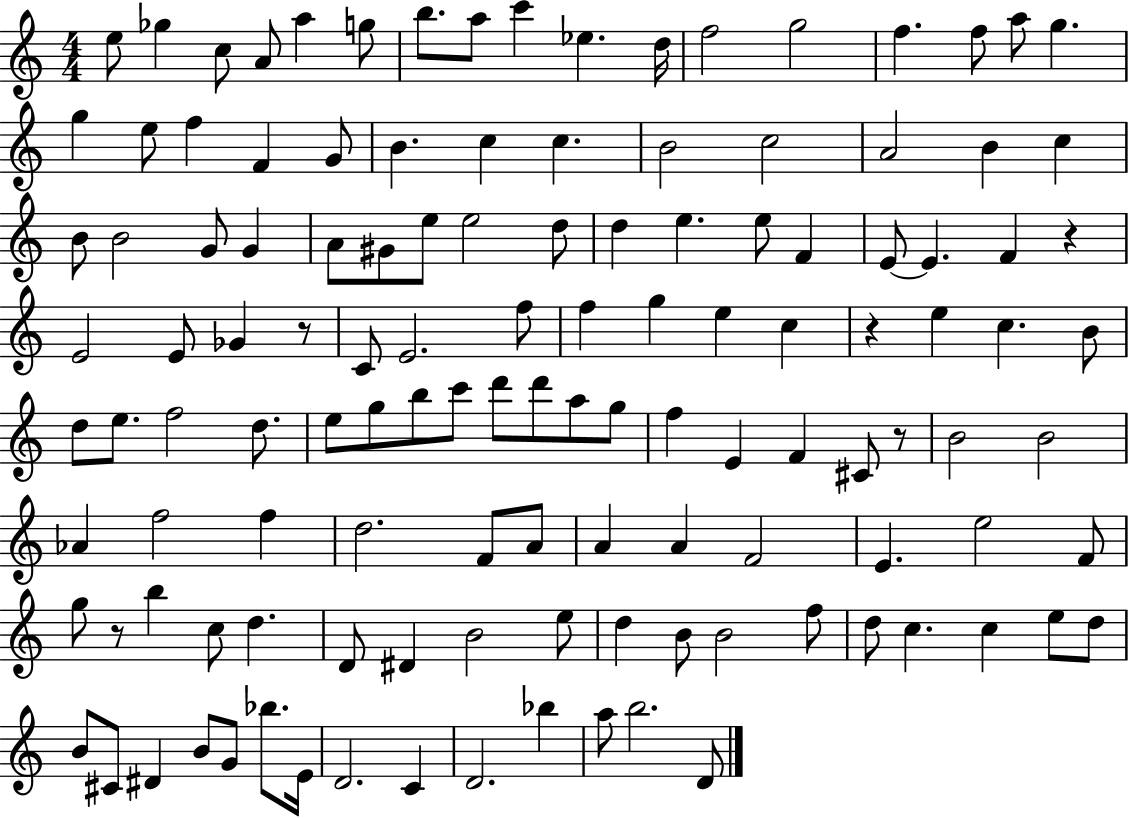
{
  \clef treble
  \numericTimeSignature
  \time 4/4
  \key c \major
  e''8 ges''4 c''8 a'8 a''4 g''8 | b''8. a''8 c'''4 ees''4. d''16 | f''2 g''2 | f''4. f''8 a''8 g''4. | \break g''4 e''8 f''4 f'4 g'8 | b'4. c''4 c''4. | b'2 c''2 | a'2 b'4 c''4 | \break b'8 b'2 g'8 g'4 | a'8 gis'8 e''8 e''2 d''8 | d''4 e''4. e''8 f'4 | e'8~ e'4. f'4 r4 | \break e'2 e'8 ges'4 r8 | c'8 e'2. f''8 | f''4 g''4 e''4 c''4 | r4 e''4 c''4. b'8 | \break d''8 e''8. f''2 d''8. | e''8 g''8 b''8 c'''8 d'''8 d'''8 a''8 g''8 | f''4 e'4 f'4 cis'8 r8 | b'2 b'2 | \break aes'4 f''2 f''4 | d''2. f'8 a'8 | a'4 a'4 f'2 | e'4. e''2 f'8 | \break g''8 r8 b''4 c''8 d''4. | d'8 dis'4 b'2 e''8 | d''4 b'8 b'2 f''8 | d''8 c''4. c''4 e''8 d''8 | \break b'8 cis'8 dis'4 b'8 g'8 bes''8. e'16 | d'2. c'4 | d'2. bes''4 | a''8 b''2. d'8 | \break \bar "|."
}